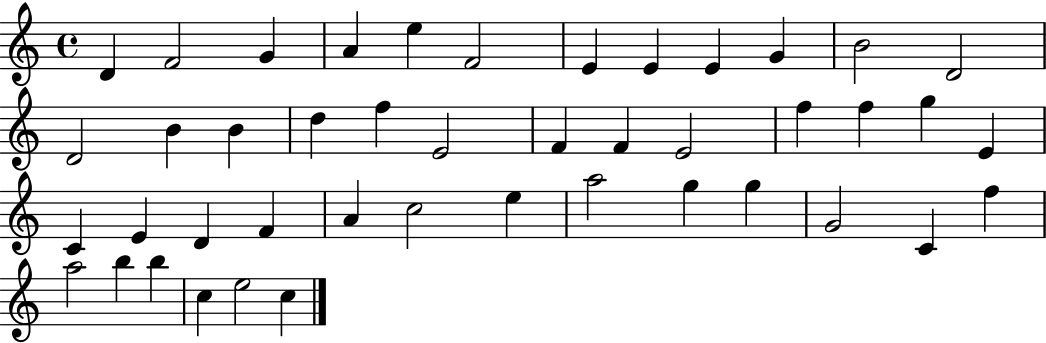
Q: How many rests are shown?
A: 0